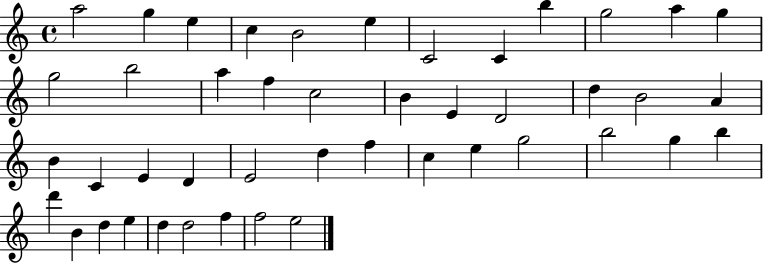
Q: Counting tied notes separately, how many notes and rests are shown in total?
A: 45